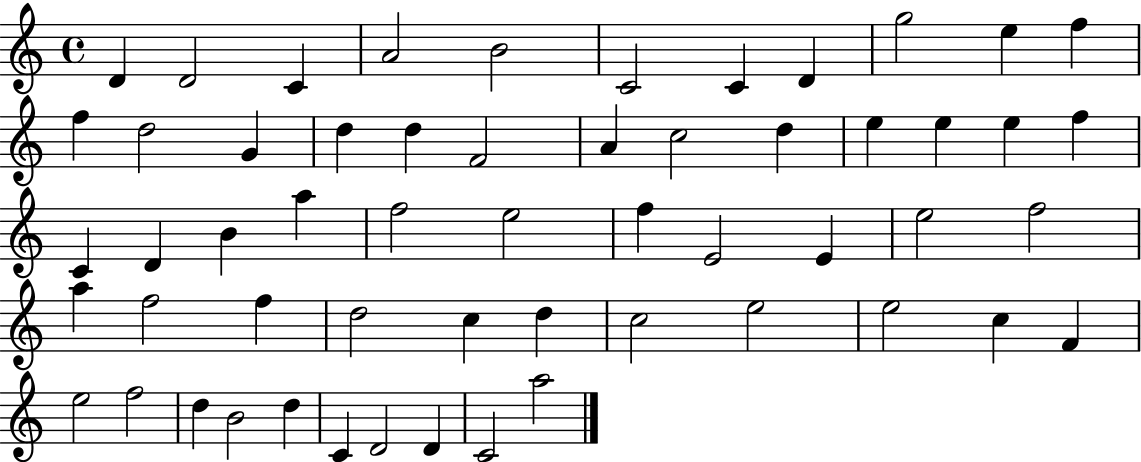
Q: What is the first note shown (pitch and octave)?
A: D4